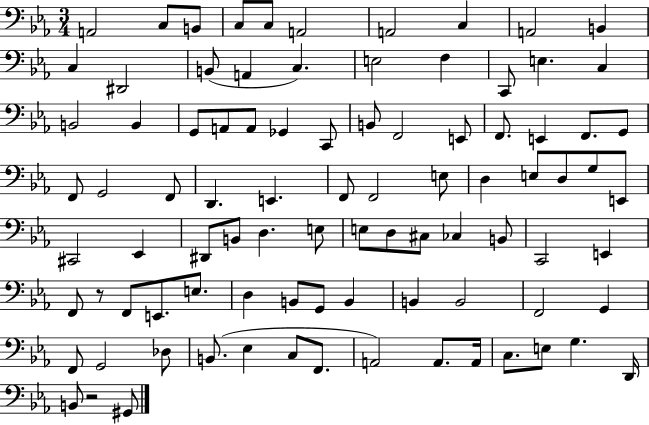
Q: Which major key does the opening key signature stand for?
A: Eb major